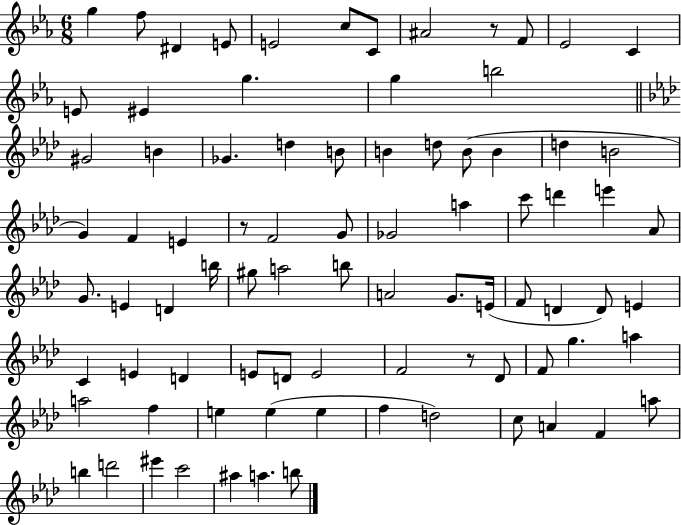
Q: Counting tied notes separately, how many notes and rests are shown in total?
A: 84